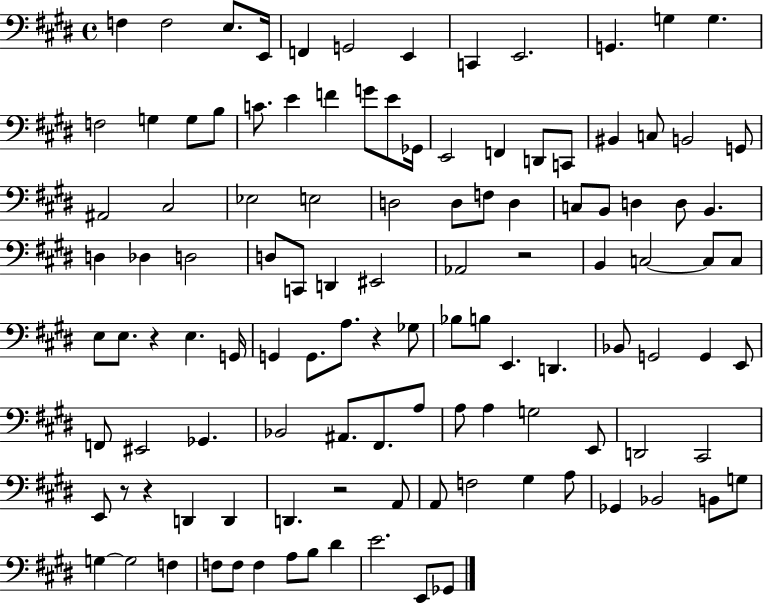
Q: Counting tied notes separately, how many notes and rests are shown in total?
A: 115